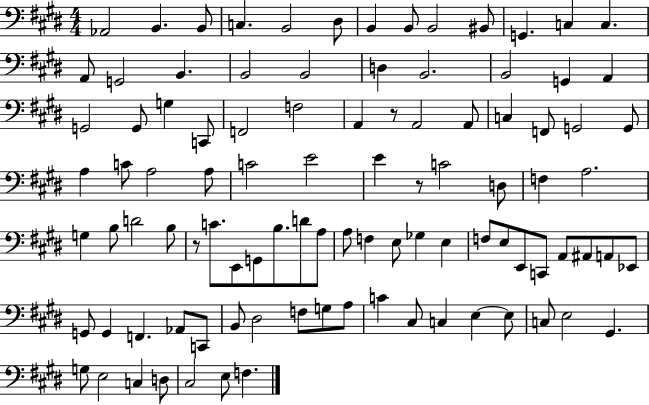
X:1
T:
M:4/4
L:1/8
K:E clef=bass
_A,,4 B,,3 B,, | =C,3 B,,4 D, | B,,2 B,, B,,4 ^B,, | =G,,3 =C,2 =C,3 |
A,, =G,,4 B,,3 | B,,4 B,,4 | =D,2 B,,6 | B,,4 =G,,2 A,,2 |
=G,,4 =G,, =G,2 =C,, | =F,,4 =F,4 | A,,2 z A,,4 A,, | =C,2 =F,, =G,,4 =G,, |
A,2 =C A,4 A, | =C4 E4 | E2 z =C4 =D, | =F,2 A,6 |
=G,2 B, =D4 B, | z =C3/2 E,, =G,, B,3/2 =D A, | A, =F,2 E, _G,2 E,2 | =F, E, E,, =C,, A,, ^A,, =A,, _E,, |
=G,, =G,,2 =F,,3 _A,, =C,, | B,, D,4 =F, =G, A, | =C2 ^C, =C,2 E,2- E, | =C, E,4 G,,3 |
=G, E,4 =C,2 =D, | C,4 E, =F,3 |]